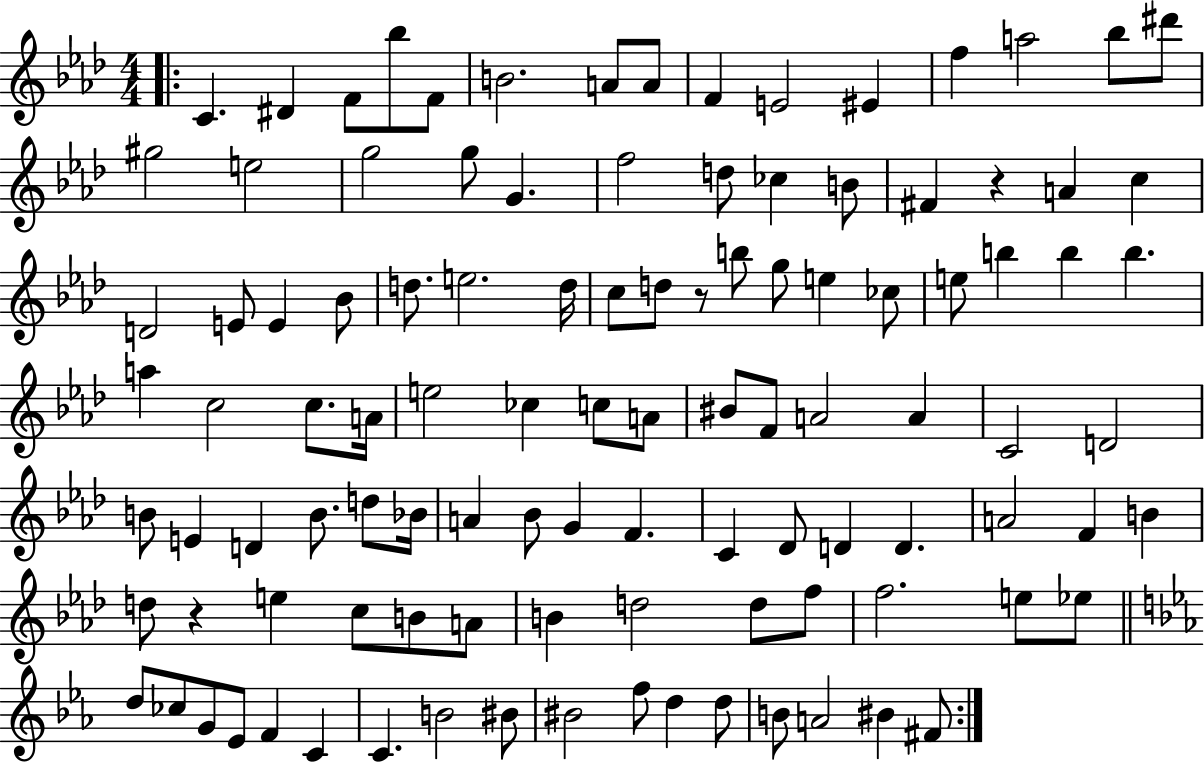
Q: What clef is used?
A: treble